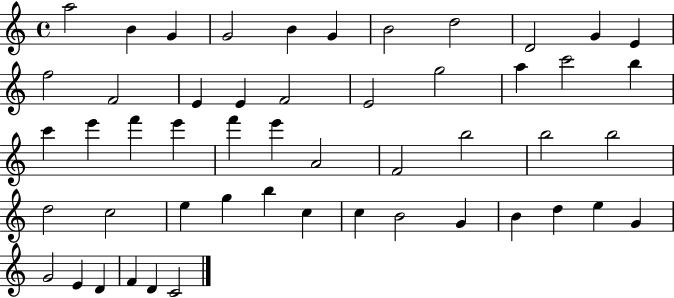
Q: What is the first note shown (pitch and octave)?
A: A5